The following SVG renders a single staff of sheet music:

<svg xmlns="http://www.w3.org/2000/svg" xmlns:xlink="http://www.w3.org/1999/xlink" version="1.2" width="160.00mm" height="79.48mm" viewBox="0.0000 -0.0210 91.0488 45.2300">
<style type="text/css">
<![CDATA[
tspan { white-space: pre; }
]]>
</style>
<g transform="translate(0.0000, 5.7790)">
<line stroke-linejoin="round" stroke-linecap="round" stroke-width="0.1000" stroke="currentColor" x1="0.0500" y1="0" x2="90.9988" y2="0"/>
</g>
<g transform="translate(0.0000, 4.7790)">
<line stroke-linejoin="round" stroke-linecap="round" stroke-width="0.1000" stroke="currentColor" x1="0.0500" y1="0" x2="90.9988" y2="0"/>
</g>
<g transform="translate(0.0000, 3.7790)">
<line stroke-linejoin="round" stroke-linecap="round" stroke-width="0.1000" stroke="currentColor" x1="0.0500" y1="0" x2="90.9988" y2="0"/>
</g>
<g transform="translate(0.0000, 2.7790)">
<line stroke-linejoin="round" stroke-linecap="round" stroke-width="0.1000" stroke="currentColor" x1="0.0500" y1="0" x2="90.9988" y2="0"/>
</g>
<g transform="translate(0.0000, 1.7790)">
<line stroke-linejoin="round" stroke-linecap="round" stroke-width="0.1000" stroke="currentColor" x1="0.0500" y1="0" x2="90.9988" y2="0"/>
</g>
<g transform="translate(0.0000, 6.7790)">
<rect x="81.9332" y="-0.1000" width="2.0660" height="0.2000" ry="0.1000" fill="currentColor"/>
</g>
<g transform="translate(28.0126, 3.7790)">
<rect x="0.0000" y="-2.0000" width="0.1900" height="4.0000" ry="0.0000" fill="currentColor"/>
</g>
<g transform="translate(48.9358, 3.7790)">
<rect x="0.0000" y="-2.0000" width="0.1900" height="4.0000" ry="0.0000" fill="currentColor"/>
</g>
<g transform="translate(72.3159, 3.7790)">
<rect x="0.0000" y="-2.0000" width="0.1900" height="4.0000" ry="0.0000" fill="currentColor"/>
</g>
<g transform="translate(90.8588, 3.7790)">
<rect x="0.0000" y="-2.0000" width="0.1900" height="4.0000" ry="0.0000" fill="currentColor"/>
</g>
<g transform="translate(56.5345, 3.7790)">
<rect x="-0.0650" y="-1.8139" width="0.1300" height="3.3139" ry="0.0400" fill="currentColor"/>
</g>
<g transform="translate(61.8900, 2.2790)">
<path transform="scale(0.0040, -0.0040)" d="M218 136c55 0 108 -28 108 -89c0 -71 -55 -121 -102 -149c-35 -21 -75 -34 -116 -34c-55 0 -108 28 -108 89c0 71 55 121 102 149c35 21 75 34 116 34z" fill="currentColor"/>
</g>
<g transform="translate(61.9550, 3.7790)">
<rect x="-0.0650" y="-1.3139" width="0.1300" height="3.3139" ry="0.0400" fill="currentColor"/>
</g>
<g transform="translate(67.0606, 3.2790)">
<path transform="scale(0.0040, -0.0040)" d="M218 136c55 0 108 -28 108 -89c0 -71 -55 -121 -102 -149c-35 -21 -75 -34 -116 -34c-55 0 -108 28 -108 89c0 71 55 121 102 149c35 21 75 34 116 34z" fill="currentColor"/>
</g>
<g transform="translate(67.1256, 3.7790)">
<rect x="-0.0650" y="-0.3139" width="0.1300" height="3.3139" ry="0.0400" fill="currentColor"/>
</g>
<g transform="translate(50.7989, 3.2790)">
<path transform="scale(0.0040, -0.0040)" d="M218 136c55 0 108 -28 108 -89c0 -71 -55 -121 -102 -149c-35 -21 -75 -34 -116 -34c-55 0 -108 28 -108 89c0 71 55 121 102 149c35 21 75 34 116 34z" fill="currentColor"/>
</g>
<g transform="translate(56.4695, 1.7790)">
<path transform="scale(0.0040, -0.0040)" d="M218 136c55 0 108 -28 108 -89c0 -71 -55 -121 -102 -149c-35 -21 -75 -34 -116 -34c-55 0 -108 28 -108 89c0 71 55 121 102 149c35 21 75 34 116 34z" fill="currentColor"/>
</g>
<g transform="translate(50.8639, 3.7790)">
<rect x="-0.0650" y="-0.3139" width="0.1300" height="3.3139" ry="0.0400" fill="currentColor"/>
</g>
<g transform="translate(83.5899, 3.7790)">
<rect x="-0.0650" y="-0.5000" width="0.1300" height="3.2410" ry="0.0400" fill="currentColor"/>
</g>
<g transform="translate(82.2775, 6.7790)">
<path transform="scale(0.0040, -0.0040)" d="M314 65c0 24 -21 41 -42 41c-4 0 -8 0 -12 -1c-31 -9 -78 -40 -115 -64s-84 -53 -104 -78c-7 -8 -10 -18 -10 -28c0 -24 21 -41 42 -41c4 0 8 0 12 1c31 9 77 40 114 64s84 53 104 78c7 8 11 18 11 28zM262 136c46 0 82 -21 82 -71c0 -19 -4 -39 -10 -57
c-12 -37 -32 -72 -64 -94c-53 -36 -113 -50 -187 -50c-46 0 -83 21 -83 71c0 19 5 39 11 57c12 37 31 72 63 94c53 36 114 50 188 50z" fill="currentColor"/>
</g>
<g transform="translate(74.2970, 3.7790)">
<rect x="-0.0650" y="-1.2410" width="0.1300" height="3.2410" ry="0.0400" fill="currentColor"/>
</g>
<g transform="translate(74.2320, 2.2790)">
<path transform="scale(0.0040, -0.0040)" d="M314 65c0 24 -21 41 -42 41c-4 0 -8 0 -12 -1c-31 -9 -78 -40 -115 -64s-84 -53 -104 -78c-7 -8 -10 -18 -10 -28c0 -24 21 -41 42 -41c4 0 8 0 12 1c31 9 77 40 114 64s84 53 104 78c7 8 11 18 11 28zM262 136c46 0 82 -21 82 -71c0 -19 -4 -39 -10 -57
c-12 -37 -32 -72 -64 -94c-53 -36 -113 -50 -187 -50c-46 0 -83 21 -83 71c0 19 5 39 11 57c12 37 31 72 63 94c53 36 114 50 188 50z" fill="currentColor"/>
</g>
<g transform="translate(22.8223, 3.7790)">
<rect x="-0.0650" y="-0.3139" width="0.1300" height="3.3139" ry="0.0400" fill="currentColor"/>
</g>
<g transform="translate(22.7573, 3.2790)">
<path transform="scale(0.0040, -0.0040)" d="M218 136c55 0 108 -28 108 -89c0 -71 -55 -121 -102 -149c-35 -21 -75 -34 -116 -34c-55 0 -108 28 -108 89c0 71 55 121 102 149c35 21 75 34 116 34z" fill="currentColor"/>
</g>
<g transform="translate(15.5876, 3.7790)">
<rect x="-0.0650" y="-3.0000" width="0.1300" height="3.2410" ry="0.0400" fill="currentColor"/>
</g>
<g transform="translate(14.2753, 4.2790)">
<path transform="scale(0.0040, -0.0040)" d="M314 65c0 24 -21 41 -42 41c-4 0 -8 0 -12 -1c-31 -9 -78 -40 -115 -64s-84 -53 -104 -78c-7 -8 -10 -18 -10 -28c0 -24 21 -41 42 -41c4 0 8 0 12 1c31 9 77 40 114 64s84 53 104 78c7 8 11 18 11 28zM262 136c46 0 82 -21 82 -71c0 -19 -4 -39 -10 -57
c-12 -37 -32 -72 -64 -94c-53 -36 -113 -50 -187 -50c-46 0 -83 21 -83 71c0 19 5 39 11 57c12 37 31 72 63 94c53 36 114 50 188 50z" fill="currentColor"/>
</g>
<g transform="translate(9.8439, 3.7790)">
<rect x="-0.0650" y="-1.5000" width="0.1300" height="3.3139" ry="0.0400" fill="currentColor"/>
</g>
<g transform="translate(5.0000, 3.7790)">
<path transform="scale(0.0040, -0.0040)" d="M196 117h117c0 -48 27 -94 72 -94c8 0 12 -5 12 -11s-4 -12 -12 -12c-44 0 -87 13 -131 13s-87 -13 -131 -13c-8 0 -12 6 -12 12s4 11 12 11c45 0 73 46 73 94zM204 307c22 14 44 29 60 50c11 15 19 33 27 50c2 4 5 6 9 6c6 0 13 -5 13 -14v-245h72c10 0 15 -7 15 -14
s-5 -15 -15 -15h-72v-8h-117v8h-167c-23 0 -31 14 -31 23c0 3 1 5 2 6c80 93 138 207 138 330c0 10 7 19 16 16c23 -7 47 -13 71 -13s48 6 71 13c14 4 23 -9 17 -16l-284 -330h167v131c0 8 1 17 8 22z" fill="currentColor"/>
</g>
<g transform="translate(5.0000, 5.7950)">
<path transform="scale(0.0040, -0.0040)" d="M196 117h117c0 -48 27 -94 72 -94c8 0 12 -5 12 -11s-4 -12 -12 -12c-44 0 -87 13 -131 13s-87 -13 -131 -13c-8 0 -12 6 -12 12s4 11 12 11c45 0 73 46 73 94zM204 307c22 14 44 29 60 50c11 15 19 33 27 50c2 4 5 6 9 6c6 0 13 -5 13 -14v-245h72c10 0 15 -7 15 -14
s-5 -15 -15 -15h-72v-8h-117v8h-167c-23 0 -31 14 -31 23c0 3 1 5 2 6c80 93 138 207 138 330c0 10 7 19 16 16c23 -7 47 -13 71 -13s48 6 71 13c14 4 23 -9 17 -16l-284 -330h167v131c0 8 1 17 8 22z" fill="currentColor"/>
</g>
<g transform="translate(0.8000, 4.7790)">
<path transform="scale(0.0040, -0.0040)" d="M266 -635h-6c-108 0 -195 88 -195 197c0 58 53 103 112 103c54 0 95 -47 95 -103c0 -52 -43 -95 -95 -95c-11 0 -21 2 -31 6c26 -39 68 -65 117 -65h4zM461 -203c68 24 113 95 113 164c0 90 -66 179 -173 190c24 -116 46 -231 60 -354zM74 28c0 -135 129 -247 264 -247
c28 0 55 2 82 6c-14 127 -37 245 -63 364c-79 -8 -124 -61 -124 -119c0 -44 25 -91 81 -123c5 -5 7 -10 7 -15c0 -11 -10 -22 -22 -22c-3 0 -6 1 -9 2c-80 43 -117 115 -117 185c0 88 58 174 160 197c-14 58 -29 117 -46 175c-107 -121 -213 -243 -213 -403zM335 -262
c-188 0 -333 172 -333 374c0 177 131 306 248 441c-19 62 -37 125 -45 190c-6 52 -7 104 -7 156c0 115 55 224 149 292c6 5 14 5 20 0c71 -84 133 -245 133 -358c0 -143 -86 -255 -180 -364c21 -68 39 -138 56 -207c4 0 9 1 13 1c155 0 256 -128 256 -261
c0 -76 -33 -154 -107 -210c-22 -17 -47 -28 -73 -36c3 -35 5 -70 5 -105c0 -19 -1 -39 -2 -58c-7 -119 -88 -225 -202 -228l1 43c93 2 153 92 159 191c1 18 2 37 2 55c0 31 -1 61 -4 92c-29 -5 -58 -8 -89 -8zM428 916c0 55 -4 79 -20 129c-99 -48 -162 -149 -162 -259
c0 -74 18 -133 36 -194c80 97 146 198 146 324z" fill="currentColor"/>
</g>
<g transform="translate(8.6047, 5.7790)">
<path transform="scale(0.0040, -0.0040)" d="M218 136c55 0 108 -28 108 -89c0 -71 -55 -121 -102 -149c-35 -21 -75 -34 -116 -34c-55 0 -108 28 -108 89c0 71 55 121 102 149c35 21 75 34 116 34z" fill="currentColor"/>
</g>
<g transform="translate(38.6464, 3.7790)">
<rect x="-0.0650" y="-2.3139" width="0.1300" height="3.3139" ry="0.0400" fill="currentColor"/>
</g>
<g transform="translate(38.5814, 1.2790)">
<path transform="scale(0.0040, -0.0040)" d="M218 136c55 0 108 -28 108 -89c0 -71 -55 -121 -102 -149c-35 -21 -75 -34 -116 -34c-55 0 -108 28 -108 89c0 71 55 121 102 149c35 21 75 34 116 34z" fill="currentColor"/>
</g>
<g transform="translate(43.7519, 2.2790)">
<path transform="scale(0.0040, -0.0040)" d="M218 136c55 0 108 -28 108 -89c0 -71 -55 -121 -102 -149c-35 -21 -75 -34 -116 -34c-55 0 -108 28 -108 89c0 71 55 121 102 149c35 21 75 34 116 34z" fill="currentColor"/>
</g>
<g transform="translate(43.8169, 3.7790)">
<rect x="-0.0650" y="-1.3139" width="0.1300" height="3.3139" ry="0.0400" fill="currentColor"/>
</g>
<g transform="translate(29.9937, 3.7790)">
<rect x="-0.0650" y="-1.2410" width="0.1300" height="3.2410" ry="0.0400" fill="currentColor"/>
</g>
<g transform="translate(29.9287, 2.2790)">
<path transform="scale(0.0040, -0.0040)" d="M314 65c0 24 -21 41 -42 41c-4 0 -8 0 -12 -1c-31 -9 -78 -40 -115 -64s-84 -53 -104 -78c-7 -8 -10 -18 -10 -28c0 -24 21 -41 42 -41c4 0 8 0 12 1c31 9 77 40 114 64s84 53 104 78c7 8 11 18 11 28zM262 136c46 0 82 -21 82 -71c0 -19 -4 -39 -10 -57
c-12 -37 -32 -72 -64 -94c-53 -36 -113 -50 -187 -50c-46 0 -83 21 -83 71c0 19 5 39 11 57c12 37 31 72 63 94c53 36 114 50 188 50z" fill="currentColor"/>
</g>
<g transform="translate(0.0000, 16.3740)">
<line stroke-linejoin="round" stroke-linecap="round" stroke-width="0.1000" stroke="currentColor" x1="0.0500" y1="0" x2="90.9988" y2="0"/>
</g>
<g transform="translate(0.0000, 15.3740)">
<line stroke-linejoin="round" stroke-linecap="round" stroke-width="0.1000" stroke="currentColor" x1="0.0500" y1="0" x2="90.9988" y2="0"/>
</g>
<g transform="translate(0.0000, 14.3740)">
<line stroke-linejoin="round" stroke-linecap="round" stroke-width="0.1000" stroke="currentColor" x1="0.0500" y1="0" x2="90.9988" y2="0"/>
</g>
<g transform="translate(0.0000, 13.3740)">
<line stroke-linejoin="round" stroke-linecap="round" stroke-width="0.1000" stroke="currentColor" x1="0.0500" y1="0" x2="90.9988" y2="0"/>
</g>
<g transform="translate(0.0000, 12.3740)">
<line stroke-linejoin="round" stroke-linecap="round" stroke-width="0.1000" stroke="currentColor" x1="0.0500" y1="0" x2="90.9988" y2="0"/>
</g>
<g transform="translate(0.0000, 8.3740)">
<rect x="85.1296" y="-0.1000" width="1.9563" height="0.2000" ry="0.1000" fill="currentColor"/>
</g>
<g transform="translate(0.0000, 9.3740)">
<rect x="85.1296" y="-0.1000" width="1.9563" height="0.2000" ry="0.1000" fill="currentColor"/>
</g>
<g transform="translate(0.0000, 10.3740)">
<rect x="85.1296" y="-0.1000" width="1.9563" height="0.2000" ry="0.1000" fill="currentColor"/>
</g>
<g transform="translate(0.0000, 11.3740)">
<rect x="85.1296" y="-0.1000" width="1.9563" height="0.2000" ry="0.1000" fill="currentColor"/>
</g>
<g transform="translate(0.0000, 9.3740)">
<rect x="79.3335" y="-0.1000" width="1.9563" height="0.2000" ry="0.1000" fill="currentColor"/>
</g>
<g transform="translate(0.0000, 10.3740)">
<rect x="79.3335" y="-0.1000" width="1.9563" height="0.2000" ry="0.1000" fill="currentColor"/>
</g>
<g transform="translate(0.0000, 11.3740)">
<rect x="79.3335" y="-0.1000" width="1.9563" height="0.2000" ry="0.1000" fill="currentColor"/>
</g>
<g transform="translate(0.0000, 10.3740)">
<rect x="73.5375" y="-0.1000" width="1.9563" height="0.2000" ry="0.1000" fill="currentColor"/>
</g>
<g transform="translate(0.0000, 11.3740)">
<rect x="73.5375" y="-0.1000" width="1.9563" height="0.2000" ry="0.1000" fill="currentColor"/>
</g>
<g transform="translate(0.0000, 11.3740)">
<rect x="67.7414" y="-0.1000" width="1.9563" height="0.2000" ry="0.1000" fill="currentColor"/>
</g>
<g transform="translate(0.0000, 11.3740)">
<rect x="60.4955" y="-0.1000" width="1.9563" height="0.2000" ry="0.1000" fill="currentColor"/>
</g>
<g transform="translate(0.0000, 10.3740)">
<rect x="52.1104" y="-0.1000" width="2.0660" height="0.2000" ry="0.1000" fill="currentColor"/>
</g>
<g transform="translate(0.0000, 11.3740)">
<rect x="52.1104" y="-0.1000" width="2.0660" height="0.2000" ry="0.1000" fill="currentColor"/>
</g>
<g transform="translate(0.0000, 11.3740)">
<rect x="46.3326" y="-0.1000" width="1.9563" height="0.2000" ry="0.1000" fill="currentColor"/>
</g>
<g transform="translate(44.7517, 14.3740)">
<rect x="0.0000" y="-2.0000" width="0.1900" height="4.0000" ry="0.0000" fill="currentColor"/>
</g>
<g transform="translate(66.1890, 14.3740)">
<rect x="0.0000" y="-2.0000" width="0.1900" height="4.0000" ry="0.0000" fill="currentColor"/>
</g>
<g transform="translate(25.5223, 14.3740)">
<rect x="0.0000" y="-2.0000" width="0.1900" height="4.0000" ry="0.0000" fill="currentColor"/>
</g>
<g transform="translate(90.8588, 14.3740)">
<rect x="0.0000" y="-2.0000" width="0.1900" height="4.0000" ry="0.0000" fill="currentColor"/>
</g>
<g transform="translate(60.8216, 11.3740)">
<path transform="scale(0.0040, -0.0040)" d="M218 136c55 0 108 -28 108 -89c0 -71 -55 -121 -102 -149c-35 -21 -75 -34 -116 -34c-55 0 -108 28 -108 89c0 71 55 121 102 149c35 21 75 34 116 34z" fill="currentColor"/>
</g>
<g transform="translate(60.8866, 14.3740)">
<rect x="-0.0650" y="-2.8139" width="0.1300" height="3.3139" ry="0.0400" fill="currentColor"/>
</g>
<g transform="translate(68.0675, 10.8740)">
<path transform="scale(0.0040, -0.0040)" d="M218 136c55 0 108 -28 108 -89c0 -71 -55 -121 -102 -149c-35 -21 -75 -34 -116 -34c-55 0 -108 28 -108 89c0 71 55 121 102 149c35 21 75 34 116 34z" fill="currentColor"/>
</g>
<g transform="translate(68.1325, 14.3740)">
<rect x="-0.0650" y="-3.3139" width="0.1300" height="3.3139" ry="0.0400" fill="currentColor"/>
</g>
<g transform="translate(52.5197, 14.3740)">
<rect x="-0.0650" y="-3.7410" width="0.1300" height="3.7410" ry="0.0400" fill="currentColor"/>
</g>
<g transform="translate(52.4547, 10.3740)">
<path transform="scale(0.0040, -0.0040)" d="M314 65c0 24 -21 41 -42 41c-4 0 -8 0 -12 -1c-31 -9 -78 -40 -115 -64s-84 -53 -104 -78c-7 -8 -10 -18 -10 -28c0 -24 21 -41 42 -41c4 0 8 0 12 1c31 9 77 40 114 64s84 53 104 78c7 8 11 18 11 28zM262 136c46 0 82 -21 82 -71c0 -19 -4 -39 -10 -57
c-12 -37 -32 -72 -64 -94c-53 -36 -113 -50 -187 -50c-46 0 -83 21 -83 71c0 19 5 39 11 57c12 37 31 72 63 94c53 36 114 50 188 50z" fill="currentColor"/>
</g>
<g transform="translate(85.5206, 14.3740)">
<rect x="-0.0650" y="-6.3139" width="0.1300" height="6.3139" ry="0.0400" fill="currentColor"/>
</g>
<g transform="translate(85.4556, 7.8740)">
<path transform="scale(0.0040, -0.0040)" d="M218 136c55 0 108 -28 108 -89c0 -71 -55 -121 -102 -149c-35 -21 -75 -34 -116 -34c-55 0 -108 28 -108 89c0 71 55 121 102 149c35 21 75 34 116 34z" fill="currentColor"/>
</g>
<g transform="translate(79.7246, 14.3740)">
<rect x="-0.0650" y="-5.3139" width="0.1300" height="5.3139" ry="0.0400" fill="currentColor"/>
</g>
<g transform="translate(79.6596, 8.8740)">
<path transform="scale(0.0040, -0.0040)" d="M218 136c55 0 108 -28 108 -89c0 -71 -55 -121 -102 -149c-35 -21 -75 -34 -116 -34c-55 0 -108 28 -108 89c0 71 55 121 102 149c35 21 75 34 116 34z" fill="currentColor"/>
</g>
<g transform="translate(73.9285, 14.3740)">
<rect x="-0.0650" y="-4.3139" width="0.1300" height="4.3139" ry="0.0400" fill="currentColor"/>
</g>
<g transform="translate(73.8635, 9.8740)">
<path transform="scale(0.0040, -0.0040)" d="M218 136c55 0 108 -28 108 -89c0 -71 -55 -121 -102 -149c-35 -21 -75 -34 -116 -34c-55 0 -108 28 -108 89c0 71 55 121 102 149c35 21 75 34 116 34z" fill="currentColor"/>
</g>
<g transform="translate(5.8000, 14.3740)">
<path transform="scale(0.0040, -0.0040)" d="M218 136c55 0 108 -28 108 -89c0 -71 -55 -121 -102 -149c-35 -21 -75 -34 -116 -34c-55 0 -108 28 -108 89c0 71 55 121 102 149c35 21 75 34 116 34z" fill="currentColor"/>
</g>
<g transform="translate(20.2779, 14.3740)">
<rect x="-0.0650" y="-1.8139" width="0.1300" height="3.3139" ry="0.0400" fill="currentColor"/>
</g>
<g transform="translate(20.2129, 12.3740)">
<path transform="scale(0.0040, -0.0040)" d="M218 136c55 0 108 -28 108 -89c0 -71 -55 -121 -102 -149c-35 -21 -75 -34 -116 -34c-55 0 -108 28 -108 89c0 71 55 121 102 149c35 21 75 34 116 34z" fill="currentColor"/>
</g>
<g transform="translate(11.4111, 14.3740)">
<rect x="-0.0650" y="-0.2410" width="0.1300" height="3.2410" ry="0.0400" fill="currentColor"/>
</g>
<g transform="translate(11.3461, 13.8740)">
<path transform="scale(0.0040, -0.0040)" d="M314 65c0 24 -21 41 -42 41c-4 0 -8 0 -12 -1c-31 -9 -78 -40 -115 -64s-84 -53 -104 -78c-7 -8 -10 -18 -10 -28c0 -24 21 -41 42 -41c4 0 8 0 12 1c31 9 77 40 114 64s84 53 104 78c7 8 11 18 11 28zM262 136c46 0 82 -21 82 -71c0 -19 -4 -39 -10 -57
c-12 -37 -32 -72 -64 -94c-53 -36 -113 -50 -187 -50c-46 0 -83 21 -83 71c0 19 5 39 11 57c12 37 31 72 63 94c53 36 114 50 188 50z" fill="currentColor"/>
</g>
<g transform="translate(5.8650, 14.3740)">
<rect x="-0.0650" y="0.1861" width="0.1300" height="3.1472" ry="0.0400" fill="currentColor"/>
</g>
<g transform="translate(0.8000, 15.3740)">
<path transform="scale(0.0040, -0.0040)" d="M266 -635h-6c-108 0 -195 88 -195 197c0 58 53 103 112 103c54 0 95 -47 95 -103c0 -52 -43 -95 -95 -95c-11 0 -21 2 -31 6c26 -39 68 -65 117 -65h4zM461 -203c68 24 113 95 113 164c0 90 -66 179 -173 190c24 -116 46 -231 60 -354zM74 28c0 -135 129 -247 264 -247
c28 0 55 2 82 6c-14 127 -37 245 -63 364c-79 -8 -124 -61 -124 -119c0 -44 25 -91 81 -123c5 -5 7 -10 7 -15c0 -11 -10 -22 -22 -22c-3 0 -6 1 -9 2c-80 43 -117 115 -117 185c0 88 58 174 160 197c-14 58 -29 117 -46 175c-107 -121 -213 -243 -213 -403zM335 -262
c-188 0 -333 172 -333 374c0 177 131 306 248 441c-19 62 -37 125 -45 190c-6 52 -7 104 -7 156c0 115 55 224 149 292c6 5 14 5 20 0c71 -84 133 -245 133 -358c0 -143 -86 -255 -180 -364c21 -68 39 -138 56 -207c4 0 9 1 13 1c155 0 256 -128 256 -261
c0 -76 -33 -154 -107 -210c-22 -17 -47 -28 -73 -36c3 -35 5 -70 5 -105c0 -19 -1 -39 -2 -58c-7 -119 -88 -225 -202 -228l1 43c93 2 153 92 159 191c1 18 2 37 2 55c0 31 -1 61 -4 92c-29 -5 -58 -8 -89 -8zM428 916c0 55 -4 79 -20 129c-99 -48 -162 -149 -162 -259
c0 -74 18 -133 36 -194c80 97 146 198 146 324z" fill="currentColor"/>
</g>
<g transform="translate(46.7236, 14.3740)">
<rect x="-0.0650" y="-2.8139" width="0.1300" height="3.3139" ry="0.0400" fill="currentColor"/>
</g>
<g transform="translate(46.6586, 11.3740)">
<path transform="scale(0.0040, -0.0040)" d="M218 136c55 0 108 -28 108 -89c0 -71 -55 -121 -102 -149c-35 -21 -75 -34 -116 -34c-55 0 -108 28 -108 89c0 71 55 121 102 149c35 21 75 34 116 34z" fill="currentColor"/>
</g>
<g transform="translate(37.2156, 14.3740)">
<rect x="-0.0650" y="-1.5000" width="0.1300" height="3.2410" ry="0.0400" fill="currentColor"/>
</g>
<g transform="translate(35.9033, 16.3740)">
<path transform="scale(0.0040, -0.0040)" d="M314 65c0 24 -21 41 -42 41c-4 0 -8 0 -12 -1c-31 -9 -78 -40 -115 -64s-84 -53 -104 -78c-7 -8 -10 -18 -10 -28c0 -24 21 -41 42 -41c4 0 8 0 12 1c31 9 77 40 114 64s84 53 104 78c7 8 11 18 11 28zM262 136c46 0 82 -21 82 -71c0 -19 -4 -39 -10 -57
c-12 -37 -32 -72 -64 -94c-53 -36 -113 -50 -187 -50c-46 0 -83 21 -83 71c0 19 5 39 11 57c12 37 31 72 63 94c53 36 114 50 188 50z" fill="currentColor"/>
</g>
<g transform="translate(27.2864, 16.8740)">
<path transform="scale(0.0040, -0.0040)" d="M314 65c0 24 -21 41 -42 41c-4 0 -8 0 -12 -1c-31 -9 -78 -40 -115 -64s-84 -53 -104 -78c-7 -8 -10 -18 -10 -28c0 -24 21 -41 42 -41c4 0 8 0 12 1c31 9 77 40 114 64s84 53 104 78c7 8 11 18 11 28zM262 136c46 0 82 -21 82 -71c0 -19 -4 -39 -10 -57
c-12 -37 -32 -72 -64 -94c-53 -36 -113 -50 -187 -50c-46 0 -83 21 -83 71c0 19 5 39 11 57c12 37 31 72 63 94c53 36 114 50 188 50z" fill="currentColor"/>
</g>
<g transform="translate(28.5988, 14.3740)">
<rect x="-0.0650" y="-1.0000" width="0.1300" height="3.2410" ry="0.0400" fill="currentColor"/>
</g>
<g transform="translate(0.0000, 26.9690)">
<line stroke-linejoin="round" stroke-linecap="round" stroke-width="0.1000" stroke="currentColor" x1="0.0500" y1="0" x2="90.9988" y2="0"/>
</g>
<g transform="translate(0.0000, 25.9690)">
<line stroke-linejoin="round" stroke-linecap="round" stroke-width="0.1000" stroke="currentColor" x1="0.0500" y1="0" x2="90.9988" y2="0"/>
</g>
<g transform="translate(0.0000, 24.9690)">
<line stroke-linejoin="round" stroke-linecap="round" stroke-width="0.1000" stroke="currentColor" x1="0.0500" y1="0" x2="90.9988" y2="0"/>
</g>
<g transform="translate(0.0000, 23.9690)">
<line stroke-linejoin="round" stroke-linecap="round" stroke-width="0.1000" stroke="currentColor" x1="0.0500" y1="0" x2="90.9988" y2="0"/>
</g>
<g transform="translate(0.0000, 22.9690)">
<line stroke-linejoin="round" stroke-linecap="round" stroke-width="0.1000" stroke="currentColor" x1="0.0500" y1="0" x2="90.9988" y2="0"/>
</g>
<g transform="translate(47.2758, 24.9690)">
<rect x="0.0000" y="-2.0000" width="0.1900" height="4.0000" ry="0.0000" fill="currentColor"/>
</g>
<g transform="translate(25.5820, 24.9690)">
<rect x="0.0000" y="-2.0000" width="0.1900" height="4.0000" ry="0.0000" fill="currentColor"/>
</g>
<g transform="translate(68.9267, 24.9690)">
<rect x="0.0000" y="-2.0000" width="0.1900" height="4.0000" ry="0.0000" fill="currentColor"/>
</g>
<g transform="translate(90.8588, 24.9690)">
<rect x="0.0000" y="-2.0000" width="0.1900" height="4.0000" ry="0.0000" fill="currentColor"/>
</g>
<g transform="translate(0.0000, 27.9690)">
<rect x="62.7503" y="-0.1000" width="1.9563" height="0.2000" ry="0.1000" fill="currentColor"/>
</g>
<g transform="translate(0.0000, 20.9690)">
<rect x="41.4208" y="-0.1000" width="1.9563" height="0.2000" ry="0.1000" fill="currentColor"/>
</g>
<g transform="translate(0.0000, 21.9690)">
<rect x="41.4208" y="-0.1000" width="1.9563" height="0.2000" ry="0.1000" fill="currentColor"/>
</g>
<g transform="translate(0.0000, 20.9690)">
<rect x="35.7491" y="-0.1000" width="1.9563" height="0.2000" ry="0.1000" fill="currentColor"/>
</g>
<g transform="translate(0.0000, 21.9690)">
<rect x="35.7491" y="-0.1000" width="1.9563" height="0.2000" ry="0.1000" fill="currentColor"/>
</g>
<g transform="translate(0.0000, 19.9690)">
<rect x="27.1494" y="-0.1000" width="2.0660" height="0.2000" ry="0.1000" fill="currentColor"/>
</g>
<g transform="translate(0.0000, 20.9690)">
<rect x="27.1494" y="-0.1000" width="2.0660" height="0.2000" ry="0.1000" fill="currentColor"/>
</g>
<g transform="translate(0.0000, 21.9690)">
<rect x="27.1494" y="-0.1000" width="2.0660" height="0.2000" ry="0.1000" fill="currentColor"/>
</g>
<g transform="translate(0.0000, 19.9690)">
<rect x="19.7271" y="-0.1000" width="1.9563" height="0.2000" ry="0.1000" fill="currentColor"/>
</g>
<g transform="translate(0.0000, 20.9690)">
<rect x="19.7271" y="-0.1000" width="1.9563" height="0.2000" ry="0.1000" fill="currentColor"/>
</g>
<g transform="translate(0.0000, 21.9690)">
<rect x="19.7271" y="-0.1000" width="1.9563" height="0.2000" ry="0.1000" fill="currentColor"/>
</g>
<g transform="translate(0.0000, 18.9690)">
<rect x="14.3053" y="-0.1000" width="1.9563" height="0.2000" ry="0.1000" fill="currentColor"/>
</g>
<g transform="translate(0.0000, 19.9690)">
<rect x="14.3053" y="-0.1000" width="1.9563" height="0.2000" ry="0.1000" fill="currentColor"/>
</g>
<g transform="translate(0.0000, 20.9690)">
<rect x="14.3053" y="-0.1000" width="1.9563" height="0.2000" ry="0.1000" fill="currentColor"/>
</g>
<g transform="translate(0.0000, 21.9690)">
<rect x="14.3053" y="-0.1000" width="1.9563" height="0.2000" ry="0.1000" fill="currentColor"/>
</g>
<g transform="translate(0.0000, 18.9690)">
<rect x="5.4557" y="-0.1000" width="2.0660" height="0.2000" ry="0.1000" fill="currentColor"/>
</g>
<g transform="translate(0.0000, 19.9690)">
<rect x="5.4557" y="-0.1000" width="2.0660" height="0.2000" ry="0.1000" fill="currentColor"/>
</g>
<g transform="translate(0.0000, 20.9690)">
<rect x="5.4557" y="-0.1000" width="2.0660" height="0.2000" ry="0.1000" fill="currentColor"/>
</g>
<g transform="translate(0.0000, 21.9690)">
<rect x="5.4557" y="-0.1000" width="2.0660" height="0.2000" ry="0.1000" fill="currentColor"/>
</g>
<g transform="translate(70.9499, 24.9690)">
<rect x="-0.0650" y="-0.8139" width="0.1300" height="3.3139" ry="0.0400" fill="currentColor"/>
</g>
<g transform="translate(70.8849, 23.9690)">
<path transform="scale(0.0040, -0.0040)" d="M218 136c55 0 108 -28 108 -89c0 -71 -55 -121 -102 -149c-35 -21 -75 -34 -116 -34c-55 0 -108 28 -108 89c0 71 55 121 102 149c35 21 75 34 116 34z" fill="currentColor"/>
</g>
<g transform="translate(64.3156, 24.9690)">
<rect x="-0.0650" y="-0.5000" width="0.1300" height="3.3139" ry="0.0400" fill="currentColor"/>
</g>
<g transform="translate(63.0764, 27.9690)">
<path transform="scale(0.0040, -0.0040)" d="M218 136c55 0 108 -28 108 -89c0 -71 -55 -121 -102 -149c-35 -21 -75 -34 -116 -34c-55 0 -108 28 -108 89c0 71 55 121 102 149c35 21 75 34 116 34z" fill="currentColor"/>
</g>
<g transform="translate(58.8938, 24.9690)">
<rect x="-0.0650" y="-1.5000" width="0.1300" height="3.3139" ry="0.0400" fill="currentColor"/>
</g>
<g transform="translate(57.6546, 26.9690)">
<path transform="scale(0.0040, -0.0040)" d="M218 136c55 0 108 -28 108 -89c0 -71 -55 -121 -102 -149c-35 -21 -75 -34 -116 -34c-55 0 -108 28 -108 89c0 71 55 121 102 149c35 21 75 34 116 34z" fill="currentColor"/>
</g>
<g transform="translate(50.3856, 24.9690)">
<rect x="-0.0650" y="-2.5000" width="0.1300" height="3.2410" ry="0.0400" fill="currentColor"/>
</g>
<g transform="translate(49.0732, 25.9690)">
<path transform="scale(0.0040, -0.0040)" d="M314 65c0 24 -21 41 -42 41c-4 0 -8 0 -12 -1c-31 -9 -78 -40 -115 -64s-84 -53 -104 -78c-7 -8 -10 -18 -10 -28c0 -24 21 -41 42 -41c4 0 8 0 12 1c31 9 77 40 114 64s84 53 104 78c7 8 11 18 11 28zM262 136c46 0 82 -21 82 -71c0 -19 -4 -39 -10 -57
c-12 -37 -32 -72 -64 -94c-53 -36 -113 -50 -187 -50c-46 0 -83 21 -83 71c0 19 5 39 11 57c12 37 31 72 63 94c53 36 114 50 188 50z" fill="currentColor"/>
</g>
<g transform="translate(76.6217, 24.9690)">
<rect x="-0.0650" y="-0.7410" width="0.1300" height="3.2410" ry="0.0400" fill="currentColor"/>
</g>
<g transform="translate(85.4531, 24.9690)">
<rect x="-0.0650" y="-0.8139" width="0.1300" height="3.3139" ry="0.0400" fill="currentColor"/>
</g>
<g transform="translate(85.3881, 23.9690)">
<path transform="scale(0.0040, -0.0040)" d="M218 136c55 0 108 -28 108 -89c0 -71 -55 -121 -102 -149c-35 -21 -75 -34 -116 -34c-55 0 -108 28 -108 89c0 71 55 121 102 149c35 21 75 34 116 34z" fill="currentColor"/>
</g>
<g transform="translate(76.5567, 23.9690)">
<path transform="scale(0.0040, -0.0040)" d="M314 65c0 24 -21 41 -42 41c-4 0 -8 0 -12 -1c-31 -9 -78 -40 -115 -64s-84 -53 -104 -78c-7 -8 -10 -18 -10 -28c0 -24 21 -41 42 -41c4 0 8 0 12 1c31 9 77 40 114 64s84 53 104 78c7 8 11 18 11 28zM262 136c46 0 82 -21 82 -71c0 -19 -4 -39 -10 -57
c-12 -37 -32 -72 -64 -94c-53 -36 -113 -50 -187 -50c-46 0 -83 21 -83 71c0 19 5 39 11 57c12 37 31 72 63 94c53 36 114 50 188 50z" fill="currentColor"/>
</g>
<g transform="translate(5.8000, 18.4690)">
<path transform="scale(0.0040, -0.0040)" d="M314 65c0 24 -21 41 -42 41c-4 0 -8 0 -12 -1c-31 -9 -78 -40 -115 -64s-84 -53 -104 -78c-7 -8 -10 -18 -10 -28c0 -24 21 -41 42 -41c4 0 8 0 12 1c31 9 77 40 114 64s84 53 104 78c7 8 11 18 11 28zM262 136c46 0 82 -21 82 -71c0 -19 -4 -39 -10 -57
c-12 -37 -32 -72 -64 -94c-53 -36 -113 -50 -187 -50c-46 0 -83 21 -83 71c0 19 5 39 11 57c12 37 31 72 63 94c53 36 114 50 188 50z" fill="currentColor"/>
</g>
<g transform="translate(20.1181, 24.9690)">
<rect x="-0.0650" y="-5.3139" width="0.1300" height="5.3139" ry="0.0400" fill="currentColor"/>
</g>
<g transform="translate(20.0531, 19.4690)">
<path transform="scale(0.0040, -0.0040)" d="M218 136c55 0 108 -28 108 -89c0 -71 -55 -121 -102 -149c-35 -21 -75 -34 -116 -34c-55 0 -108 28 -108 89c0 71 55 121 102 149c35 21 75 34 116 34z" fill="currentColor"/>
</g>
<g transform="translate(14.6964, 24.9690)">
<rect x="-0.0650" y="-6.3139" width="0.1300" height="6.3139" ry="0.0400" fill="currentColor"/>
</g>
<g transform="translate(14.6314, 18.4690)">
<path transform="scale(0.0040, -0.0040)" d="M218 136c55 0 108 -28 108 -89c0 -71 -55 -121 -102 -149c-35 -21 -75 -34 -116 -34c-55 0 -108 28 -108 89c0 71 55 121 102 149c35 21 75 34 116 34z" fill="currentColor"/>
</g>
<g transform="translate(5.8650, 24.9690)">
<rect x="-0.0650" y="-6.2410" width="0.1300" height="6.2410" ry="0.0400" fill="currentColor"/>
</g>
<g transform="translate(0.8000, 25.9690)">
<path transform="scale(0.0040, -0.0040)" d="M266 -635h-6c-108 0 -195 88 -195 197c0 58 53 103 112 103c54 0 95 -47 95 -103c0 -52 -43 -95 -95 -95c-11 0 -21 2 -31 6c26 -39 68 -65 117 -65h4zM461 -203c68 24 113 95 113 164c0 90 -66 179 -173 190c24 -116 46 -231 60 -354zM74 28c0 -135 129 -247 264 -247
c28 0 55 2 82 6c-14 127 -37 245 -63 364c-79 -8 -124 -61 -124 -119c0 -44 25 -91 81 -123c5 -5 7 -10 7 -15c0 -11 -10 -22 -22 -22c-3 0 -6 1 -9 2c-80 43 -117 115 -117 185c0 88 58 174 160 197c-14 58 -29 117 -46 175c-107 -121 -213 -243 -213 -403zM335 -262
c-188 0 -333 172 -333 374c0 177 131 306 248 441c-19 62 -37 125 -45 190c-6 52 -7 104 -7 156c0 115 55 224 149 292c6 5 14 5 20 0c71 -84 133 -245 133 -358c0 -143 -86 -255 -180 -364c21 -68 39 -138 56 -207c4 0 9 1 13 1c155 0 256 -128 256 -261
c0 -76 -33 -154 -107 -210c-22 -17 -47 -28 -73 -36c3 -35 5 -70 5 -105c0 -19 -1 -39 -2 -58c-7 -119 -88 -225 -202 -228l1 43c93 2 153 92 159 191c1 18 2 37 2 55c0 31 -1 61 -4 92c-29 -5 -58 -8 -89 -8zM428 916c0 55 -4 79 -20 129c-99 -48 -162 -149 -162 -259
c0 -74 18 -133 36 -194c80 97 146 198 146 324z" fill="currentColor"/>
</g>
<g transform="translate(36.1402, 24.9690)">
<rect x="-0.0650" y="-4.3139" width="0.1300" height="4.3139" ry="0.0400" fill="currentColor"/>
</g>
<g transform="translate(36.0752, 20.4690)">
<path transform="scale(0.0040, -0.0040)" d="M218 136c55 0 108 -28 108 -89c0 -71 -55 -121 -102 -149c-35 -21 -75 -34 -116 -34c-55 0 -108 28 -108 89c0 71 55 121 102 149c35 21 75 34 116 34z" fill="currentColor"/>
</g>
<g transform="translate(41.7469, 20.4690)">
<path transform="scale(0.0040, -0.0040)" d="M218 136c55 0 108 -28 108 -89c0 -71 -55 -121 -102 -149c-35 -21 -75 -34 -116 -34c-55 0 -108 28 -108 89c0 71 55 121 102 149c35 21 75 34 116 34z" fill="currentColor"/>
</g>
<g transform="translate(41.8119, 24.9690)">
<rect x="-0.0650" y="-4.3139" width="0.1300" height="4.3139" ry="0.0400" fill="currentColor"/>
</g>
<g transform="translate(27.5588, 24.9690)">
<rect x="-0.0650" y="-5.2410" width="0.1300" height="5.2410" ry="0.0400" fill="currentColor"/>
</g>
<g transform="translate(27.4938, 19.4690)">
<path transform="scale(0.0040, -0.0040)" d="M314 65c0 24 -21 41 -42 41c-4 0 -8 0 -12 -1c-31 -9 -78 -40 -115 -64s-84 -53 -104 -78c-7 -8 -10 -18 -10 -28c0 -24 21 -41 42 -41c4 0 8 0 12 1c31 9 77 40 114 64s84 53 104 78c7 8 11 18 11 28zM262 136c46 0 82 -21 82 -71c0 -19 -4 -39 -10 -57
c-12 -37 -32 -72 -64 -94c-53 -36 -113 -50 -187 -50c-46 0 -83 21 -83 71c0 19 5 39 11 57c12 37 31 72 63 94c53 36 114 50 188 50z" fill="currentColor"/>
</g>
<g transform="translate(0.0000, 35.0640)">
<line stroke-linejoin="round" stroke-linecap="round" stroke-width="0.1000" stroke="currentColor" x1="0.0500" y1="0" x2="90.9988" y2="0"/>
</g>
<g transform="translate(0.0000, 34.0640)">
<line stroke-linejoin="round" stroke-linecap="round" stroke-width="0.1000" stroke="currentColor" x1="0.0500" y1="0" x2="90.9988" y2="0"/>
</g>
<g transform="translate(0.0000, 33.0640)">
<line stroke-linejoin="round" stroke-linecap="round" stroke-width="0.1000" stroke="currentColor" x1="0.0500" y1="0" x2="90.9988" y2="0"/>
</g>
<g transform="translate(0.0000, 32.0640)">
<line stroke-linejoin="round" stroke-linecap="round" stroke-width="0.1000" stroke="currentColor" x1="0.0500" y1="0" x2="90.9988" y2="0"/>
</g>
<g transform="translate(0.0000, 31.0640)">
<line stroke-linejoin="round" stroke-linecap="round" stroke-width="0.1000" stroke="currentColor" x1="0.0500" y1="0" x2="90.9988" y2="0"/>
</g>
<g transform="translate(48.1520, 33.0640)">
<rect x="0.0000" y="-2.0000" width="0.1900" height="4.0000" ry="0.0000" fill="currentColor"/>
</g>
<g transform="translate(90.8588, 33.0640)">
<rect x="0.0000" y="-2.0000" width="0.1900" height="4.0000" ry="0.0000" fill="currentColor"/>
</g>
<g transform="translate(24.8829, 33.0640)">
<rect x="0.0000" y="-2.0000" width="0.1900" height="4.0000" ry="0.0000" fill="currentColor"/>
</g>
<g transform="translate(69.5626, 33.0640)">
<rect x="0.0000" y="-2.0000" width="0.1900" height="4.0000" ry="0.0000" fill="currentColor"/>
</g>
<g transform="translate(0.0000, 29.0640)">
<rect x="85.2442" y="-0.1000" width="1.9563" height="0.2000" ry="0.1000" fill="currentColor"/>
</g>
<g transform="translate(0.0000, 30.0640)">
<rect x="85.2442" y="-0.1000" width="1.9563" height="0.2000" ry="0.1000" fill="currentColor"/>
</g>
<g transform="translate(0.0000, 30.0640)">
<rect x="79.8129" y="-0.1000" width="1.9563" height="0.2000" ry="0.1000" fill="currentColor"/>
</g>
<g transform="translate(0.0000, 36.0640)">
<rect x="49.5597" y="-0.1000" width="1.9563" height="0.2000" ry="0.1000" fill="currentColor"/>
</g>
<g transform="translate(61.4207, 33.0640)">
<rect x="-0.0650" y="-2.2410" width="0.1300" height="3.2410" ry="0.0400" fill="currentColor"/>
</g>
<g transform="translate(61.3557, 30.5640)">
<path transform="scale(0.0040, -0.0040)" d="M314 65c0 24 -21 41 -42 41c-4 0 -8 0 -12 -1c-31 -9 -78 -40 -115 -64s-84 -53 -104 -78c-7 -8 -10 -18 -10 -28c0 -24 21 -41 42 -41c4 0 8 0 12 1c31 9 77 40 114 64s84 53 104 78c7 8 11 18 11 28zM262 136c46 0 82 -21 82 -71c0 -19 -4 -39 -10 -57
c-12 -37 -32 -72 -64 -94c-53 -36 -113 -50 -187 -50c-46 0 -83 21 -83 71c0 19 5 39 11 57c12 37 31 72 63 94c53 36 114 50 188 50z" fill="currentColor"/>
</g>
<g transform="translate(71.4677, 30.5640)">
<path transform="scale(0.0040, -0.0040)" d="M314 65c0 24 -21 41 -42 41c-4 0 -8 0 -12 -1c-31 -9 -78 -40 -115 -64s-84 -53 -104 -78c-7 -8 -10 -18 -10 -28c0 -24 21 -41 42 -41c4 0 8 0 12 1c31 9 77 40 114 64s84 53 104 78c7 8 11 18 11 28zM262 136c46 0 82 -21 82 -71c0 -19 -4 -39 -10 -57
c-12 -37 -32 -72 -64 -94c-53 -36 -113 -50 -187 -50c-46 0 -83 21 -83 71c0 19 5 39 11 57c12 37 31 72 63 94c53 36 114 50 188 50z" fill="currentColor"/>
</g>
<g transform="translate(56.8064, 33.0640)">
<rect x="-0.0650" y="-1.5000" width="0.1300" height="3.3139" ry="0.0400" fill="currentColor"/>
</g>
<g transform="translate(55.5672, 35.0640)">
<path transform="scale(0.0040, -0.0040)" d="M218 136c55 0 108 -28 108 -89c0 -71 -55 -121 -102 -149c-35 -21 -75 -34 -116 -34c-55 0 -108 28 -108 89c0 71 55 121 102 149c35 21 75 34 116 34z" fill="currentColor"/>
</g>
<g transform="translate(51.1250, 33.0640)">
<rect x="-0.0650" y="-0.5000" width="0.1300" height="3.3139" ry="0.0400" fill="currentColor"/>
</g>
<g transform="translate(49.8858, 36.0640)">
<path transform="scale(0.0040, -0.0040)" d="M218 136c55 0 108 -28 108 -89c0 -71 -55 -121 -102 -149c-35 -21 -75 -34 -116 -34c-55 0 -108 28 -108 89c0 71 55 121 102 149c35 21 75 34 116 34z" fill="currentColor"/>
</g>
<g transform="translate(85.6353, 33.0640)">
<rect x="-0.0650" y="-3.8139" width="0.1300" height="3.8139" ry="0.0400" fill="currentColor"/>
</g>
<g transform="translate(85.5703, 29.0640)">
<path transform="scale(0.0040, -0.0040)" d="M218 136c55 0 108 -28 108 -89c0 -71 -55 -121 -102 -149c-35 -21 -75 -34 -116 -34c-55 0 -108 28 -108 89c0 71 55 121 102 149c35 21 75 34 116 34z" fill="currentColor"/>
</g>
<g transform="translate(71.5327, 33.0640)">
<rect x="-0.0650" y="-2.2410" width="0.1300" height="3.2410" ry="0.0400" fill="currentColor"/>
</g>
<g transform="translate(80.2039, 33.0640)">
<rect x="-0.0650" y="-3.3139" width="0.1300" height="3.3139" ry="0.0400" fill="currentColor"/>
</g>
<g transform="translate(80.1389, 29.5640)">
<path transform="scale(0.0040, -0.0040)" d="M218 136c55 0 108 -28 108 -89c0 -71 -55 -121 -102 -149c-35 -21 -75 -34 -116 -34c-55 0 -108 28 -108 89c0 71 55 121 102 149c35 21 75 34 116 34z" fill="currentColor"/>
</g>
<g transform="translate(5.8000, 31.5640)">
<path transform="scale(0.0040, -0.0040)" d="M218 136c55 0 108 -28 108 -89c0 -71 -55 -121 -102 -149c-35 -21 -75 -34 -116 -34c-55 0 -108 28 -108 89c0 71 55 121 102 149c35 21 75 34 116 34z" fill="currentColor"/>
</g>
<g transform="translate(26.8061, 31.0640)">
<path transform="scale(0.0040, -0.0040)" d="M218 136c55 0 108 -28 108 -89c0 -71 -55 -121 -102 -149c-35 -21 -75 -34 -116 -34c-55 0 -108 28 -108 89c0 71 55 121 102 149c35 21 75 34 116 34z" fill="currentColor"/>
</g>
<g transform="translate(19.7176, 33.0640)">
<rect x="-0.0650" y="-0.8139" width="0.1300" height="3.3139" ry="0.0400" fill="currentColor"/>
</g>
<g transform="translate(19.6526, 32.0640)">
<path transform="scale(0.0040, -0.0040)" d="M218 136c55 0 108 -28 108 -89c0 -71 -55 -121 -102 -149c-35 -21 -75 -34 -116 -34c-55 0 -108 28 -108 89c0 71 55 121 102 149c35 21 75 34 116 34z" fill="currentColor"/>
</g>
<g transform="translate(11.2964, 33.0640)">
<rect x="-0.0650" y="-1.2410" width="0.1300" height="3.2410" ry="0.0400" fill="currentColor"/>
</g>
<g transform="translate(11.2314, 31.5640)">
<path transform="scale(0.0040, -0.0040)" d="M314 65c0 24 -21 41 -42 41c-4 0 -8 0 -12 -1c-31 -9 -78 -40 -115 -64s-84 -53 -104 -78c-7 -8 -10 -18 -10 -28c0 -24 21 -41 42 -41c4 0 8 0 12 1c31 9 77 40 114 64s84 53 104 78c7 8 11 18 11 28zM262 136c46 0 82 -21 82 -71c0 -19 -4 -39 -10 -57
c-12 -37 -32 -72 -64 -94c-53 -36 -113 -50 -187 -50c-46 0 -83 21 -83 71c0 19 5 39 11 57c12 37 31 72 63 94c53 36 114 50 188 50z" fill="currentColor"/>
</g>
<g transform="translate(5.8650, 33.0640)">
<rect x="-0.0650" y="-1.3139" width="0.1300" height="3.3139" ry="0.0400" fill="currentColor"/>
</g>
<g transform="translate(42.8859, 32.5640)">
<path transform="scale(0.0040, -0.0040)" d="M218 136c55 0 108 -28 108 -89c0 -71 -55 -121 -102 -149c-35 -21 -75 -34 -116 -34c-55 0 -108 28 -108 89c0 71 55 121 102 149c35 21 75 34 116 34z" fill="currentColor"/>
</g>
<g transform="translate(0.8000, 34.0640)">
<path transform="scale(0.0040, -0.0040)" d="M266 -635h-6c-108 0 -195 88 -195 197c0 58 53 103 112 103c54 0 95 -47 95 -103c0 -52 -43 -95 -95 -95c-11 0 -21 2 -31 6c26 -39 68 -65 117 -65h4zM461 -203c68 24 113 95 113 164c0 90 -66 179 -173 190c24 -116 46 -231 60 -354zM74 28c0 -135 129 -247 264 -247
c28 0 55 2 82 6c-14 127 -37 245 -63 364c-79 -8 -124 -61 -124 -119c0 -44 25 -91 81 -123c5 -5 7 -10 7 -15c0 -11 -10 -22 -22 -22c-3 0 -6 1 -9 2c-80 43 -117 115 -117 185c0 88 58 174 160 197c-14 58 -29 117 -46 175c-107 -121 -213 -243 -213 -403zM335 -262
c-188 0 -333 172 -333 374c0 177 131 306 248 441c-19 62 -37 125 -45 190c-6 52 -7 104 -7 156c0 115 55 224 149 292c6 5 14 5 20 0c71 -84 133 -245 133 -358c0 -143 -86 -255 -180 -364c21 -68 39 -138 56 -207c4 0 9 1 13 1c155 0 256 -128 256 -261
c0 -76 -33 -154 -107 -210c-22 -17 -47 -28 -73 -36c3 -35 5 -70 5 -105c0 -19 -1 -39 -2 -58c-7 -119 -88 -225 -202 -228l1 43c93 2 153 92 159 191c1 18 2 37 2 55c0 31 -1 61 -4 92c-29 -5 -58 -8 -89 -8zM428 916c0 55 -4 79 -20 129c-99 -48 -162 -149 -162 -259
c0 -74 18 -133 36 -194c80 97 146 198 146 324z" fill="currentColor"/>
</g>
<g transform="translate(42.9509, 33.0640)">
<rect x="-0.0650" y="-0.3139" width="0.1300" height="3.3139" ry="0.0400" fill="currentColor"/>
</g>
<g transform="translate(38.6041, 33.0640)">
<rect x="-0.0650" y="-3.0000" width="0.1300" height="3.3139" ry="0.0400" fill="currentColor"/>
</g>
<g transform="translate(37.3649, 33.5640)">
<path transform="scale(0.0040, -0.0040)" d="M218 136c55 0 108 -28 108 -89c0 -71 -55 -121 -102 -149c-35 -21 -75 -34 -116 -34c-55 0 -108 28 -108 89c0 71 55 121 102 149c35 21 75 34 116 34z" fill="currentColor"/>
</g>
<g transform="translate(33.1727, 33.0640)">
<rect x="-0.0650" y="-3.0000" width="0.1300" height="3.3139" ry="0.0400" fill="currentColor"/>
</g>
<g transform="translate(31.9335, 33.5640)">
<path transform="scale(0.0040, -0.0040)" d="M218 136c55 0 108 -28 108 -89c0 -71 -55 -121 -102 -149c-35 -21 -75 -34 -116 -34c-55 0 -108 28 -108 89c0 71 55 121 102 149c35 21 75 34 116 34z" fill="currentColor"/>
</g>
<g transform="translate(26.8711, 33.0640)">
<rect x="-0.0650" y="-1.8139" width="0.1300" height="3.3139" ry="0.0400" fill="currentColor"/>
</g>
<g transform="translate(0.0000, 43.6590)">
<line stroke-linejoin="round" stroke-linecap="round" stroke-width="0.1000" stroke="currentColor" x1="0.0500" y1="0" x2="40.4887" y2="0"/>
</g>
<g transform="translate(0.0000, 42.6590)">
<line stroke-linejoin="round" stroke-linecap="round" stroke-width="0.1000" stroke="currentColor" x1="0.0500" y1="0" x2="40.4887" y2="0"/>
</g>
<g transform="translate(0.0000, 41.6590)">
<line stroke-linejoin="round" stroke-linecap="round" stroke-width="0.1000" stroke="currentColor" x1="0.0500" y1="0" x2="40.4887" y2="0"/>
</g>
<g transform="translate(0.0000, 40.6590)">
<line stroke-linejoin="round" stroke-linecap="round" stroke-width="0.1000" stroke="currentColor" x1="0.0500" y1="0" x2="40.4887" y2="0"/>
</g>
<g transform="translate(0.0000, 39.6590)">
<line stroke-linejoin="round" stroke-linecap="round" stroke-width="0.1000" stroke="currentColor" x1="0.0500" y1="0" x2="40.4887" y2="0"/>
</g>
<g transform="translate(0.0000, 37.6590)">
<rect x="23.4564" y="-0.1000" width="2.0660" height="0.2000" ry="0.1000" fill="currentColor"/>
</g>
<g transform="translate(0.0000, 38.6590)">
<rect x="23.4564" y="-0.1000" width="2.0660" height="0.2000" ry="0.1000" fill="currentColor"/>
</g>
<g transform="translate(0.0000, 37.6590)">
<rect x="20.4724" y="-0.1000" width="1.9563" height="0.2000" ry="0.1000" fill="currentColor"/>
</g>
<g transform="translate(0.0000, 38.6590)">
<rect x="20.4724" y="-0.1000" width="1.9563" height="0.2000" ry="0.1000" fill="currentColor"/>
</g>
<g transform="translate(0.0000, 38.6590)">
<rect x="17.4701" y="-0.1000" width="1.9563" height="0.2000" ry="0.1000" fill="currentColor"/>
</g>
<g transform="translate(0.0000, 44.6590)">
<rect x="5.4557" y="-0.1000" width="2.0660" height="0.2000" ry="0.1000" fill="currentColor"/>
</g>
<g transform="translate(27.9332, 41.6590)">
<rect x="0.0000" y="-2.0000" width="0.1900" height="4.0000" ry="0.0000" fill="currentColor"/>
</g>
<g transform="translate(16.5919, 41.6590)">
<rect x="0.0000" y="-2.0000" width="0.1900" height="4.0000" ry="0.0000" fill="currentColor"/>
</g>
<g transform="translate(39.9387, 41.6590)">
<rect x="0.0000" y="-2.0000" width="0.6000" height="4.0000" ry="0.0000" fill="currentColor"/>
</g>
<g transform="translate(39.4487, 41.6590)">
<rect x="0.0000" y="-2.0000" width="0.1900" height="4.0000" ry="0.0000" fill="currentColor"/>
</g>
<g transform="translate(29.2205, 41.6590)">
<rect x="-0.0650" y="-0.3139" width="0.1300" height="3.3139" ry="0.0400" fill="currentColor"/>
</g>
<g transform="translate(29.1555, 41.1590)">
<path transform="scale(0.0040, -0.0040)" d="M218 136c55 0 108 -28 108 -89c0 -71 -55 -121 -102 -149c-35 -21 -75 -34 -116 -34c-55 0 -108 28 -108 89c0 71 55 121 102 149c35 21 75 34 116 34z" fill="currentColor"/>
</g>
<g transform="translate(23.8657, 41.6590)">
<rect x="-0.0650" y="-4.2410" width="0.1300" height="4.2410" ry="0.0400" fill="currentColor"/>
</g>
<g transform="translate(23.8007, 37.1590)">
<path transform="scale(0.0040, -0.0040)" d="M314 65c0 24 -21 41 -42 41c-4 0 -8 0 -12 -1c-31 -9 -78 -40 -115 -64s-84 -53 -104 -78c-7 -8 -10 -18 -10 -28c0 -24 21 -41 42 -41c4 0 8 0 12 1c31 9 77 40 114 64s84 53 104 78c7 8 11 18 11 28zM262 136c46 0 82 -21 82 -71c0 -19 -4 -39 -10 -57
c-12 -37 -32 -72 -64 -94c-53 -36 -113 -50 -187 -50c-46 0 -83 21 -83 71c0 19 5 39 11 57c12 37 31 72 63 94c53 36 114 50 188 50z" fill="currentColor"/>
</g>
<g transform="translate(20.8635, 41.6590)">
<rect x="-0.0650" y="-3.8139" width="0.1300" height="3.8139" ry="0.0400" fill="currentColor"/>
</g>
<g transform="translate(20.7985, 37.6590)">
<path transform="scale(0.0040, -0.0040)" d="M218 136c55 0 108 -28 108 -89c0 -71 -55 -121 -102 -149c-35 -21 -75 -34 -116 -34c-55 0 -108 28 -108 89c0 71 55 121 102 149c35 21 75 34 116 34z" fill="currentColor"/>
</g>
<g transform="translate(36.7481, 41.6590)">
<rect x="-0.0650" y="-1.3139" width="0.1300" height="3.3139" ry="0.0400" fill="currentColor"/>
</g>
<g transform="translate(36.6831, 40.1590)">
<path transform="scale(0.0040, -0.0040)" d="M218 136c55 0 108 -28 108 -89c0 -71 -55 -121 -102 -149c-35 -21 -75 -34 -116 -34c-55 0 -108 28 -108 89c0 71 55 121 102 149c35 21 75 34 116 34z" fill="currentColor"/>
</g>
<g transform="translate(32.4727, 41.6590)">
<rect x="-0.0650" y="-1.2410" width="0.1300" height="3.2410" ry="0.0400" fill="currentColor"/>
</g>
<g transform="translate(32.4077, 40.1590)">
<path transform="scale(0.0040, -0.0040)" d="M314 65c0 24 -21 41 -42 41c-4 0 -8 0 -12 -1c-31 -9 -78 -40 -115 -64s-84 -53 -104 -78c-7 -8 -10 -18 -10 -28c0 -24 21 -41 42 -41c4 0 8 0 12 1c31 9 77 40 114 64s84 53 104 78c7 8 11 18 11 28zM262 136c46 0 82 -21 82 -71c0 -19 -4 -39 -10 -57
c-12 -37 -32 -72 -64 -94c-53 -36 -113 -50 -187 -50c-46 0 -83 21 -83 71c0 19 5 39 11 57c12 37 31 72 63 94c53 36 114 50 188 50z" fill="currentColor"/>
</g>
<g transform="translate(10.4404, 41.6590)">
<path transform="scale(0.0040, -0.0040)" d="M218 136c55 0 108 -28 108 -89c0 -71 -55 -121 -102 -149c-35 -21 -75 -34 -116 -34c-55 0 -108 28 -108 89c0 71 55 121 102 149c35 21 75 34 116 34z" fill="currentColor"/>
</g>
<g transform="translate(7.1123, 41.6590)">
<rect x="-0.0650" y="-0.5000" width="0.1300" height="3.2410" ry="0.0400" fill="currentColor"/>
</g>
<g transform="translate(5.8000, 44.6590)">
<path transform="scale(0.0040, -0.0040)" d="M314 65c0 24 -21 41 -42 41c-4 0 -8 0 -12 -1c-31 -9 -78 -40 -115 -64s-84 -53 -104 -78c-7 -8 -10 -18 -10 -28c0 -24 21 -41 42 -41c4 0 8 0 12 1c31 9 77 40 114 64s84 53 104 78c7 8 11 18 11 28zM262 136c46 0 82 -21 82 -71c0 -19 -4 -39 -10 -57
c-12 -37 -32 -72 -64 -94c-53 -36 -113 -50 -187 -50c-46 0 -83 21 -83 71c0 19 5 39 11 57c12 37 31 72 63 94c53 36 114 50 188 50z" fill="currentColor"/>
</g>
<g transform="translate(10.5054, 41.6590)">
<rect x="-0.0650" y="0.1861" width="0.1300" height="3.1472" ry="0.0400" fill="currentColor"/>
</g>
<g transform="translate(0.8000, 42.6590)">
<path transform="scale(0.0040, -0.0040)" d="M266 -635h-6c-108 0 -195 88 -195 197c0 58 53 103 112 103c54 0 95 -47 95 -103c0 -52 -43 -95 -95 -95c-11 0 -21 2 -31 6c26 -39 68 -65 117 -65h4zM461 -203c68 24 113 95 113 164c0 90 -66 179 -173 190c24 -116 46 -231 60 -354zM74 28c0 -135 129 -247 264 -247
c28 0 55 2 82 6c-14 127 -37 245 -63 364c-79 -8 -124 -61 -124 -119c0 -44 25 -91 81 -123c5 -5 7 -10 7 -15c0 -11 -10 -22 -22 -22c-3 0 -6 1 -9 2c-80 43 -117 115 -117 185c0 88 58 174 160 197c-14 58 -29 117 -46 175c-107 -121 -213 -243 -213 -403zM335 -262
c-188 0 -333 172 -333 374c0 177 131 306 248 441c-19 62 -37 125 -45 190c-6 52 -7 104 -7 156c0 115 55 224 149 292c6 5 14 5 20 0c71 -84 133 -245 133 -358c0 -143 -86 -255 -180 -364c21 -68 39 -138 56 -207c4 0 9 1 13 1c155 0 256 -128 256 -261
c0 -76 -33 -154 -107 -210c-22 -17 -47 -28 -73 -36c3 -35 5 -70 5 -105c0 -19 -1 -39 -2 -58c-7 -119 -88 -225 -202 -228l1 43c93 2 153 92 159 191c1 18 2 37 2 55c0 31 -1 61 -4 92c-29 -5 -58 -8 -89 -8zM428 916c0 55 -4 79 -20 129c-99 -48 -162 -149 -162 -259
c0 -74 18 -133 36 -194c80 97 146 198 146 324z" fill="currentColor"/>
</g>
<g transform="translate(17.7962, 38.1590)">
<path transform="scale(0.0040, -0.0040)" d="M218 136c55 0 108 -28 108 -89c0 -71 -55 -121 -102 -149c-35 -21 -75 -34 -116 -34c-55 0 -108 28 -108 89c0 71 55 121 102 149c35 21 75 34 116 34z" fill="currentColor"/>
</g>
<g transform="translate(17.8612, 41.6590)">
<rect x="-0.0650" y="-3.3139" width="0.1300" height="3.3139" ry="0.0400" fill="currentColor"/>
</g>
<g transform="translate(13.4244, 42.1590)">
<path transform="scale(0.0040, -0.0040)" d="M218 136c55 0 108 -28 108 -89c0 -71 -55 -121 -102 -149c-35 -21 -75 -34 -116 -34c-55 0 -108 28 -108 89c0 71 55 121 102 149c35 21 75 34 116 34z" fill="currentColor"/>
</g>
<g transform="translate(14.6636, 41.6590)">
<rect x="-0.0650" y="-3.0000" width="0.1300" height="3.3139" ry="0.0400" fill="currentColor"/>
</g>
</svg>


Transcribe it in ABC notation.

X:1
T:
M:4/4
L:1/8
K:C
E2 A4 c2 | e4 g2 e2 | c2 f2 e2 c2 | e4 C4 |
B2 c4 f2 | D4 E4 | a2 c'4 a2 | b2 d'2 f'2 a'2 |
a'4 a'2 f'2 | f'4 d'2 d'2 | G4 E2 C2 | d2 d4 d2 |
e2 e4 d2 | f2 A2 A2 c2 | C2 E2 g4 | g4 b2 c'2 |
C4 B2 A2 | b2 c'2 d'4 | c2 e4 e2 |]